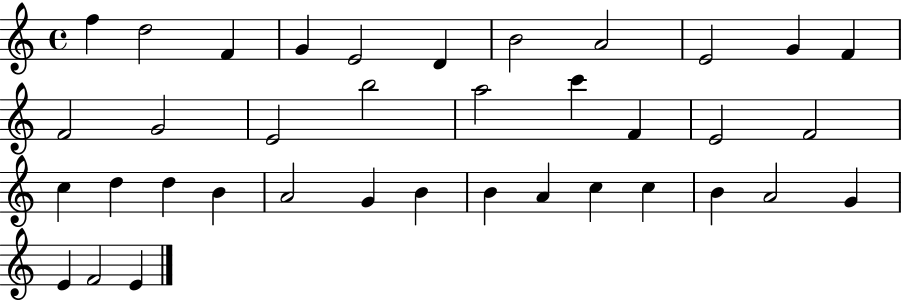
X:1
T:
M:C
L:1/8
K:C
f2 d4 F2 | G2 E4 D2 | B4 A4 | E4 G2 F2 |
F4 G4 | E4 b4 | a4 c'2 F2 | E4 F4 |
c2 d2 d2 B2 | A4 G2 B2 | B2 A2 c2 c2 | B2 A4 G2 |
E2 F4 E2 |]